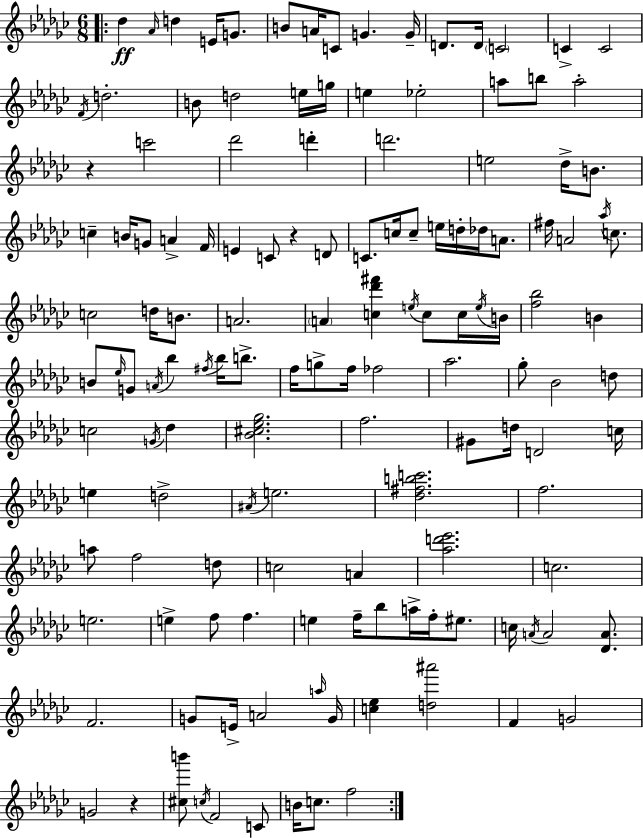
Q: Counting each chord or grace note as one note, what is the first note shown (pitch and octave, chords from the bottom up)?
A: Db5